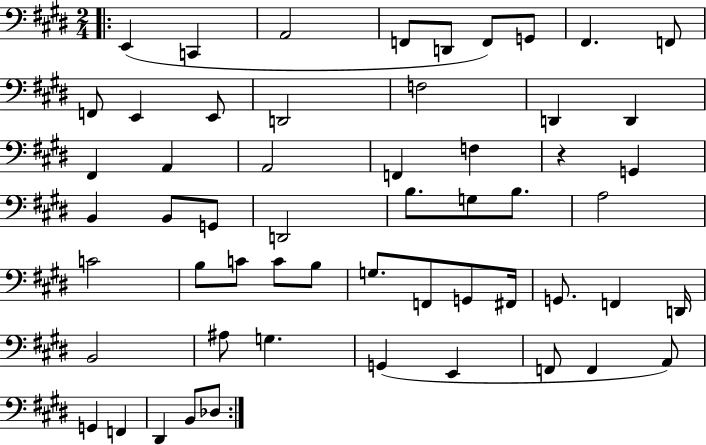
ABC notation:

X:1
T:
M:2/4
L:1/8
K:E clef=bass
|: (E,,2 =C,,2 | A,,4 | =F,, =D,, =F,,) =G,, | F,,3 =F,, |
=F,, E,,2 E,, | =D,,4 | =F,4 | =D,,2 =D,,2 |
F,,2 A,,2 | A,,4 | =F,,2 =F,2 | z2 =G,,2 |
B,,2 B,, =G,, | =D,,4 | B,3/2 =G, B,3/2 | A,4 |
=C4 | B, =C =C B, | =G,3/2 =F,, =G,, ^F,,/2 | =G,,3/2 =F,,2 =D,,/2 |
B,,4 | ^A, =G,3 | (=G,,2 E,,2 | =F,, =F,,2 A,,) |
=G,,2 =F,,2 | D,,2 B,, _D, :|